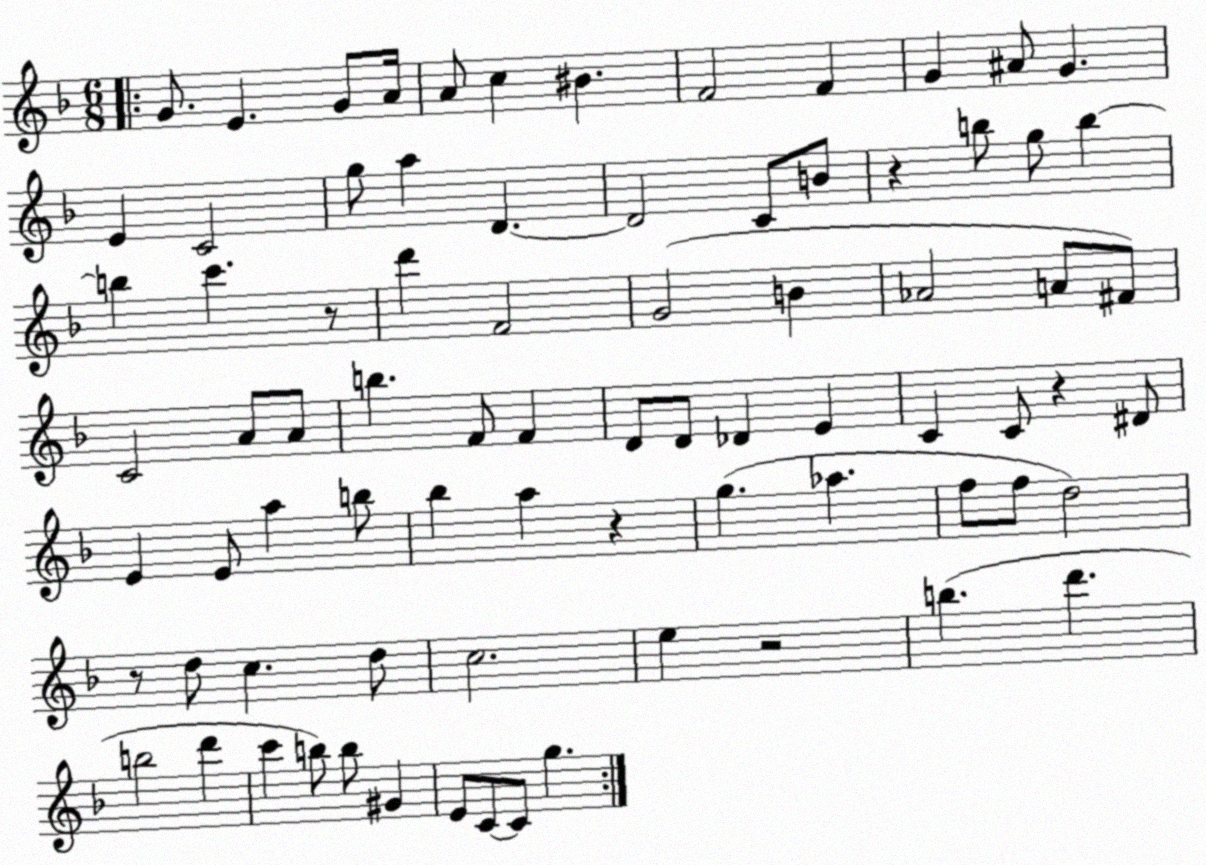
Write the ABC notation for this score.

X:1
T:
M:6/8
L:1/8
K:F
|: G3/2 E3 G A/2 | A c2 ^B3 | F4 F2 | G2 ^A G3 |
E2 C4 | g a2 D3- | D4 C =B | z2 =b g =b2- |
=b2 c'3 z | d'2 F4 | (G4 =B2 | _A4 =A ^F) |
C4 A A | =b3 F F2 | D D _D2 E2 | C2 C z2 ^D |
E2 E a2 =b | b2 a2 z2 | (g3 _a3 | f f d4) |
z d c3 d | c6 | e2 z4 | (=b3 d'3 |
=b4 d'2 | c'2 =b) =b ^G2 | E C- C g3 :|